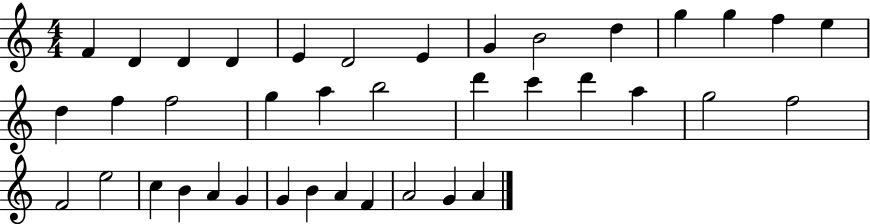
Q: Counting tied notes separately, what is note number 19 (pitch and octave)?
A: A5